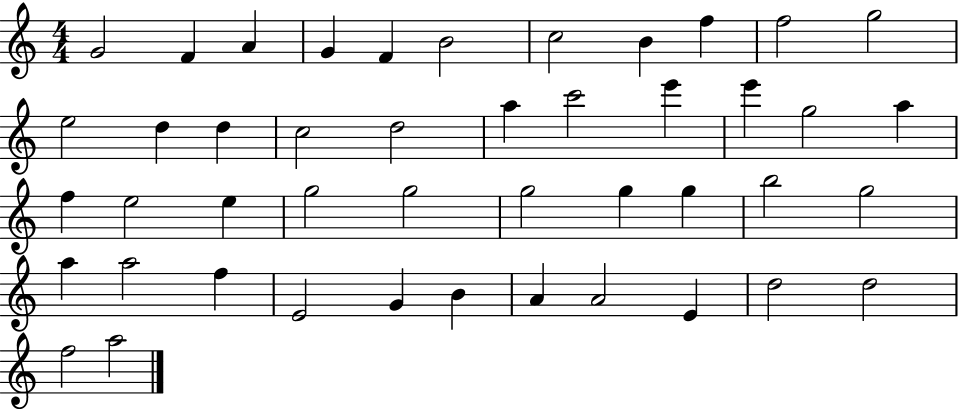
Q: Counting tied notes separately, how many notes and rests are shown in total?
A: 45